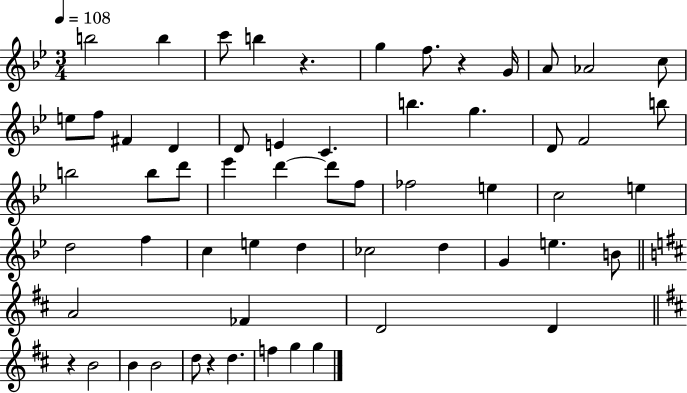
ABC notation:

X:1
T:
M:3/4
L:1/8
Q:1/4=108
K:Bb
=b4 =b2 | c' =b2 z3 | g2 f3/2 z2 G/2 | A _A4 c |
=e f ^F2 D2 | D =E2 C3 | =b3 g3 | D F4 =b |
=b4 =b d' | e'2 d'2- d' f | _f4 =e2 | c4 =e2 |
d4 f2 | c2 =e2 d2 | _c4 d2 | G2 =e3 =B ||
K:D
A4 _F2 | D4 D2 ||
K:Bm
z2 B4 | B2 B4 | d z2 d3 | =f2 g2 g2 |]